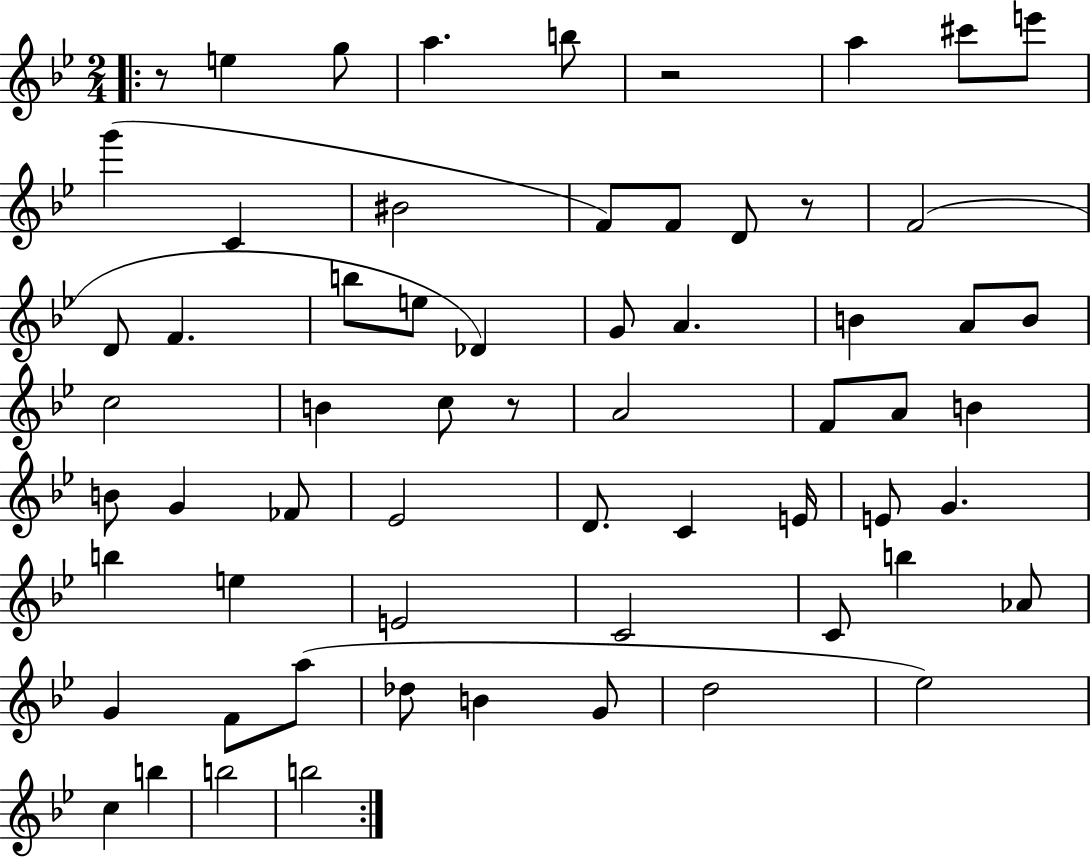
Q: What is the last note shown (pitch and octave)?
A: B5